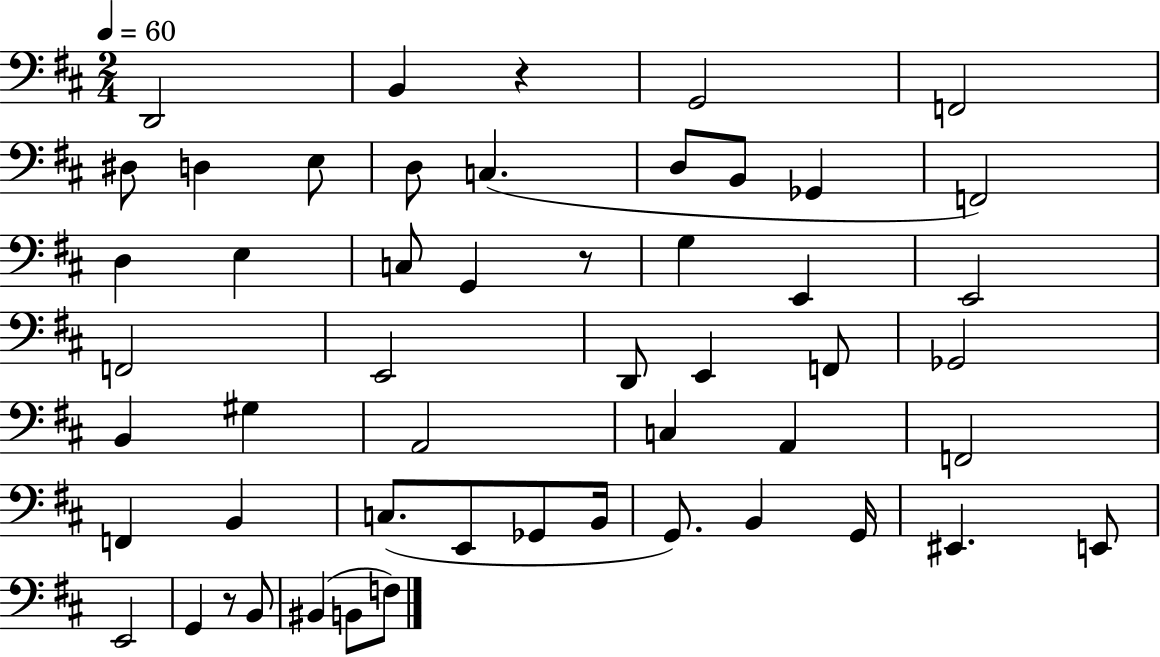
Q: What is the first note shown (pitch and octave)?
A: D2